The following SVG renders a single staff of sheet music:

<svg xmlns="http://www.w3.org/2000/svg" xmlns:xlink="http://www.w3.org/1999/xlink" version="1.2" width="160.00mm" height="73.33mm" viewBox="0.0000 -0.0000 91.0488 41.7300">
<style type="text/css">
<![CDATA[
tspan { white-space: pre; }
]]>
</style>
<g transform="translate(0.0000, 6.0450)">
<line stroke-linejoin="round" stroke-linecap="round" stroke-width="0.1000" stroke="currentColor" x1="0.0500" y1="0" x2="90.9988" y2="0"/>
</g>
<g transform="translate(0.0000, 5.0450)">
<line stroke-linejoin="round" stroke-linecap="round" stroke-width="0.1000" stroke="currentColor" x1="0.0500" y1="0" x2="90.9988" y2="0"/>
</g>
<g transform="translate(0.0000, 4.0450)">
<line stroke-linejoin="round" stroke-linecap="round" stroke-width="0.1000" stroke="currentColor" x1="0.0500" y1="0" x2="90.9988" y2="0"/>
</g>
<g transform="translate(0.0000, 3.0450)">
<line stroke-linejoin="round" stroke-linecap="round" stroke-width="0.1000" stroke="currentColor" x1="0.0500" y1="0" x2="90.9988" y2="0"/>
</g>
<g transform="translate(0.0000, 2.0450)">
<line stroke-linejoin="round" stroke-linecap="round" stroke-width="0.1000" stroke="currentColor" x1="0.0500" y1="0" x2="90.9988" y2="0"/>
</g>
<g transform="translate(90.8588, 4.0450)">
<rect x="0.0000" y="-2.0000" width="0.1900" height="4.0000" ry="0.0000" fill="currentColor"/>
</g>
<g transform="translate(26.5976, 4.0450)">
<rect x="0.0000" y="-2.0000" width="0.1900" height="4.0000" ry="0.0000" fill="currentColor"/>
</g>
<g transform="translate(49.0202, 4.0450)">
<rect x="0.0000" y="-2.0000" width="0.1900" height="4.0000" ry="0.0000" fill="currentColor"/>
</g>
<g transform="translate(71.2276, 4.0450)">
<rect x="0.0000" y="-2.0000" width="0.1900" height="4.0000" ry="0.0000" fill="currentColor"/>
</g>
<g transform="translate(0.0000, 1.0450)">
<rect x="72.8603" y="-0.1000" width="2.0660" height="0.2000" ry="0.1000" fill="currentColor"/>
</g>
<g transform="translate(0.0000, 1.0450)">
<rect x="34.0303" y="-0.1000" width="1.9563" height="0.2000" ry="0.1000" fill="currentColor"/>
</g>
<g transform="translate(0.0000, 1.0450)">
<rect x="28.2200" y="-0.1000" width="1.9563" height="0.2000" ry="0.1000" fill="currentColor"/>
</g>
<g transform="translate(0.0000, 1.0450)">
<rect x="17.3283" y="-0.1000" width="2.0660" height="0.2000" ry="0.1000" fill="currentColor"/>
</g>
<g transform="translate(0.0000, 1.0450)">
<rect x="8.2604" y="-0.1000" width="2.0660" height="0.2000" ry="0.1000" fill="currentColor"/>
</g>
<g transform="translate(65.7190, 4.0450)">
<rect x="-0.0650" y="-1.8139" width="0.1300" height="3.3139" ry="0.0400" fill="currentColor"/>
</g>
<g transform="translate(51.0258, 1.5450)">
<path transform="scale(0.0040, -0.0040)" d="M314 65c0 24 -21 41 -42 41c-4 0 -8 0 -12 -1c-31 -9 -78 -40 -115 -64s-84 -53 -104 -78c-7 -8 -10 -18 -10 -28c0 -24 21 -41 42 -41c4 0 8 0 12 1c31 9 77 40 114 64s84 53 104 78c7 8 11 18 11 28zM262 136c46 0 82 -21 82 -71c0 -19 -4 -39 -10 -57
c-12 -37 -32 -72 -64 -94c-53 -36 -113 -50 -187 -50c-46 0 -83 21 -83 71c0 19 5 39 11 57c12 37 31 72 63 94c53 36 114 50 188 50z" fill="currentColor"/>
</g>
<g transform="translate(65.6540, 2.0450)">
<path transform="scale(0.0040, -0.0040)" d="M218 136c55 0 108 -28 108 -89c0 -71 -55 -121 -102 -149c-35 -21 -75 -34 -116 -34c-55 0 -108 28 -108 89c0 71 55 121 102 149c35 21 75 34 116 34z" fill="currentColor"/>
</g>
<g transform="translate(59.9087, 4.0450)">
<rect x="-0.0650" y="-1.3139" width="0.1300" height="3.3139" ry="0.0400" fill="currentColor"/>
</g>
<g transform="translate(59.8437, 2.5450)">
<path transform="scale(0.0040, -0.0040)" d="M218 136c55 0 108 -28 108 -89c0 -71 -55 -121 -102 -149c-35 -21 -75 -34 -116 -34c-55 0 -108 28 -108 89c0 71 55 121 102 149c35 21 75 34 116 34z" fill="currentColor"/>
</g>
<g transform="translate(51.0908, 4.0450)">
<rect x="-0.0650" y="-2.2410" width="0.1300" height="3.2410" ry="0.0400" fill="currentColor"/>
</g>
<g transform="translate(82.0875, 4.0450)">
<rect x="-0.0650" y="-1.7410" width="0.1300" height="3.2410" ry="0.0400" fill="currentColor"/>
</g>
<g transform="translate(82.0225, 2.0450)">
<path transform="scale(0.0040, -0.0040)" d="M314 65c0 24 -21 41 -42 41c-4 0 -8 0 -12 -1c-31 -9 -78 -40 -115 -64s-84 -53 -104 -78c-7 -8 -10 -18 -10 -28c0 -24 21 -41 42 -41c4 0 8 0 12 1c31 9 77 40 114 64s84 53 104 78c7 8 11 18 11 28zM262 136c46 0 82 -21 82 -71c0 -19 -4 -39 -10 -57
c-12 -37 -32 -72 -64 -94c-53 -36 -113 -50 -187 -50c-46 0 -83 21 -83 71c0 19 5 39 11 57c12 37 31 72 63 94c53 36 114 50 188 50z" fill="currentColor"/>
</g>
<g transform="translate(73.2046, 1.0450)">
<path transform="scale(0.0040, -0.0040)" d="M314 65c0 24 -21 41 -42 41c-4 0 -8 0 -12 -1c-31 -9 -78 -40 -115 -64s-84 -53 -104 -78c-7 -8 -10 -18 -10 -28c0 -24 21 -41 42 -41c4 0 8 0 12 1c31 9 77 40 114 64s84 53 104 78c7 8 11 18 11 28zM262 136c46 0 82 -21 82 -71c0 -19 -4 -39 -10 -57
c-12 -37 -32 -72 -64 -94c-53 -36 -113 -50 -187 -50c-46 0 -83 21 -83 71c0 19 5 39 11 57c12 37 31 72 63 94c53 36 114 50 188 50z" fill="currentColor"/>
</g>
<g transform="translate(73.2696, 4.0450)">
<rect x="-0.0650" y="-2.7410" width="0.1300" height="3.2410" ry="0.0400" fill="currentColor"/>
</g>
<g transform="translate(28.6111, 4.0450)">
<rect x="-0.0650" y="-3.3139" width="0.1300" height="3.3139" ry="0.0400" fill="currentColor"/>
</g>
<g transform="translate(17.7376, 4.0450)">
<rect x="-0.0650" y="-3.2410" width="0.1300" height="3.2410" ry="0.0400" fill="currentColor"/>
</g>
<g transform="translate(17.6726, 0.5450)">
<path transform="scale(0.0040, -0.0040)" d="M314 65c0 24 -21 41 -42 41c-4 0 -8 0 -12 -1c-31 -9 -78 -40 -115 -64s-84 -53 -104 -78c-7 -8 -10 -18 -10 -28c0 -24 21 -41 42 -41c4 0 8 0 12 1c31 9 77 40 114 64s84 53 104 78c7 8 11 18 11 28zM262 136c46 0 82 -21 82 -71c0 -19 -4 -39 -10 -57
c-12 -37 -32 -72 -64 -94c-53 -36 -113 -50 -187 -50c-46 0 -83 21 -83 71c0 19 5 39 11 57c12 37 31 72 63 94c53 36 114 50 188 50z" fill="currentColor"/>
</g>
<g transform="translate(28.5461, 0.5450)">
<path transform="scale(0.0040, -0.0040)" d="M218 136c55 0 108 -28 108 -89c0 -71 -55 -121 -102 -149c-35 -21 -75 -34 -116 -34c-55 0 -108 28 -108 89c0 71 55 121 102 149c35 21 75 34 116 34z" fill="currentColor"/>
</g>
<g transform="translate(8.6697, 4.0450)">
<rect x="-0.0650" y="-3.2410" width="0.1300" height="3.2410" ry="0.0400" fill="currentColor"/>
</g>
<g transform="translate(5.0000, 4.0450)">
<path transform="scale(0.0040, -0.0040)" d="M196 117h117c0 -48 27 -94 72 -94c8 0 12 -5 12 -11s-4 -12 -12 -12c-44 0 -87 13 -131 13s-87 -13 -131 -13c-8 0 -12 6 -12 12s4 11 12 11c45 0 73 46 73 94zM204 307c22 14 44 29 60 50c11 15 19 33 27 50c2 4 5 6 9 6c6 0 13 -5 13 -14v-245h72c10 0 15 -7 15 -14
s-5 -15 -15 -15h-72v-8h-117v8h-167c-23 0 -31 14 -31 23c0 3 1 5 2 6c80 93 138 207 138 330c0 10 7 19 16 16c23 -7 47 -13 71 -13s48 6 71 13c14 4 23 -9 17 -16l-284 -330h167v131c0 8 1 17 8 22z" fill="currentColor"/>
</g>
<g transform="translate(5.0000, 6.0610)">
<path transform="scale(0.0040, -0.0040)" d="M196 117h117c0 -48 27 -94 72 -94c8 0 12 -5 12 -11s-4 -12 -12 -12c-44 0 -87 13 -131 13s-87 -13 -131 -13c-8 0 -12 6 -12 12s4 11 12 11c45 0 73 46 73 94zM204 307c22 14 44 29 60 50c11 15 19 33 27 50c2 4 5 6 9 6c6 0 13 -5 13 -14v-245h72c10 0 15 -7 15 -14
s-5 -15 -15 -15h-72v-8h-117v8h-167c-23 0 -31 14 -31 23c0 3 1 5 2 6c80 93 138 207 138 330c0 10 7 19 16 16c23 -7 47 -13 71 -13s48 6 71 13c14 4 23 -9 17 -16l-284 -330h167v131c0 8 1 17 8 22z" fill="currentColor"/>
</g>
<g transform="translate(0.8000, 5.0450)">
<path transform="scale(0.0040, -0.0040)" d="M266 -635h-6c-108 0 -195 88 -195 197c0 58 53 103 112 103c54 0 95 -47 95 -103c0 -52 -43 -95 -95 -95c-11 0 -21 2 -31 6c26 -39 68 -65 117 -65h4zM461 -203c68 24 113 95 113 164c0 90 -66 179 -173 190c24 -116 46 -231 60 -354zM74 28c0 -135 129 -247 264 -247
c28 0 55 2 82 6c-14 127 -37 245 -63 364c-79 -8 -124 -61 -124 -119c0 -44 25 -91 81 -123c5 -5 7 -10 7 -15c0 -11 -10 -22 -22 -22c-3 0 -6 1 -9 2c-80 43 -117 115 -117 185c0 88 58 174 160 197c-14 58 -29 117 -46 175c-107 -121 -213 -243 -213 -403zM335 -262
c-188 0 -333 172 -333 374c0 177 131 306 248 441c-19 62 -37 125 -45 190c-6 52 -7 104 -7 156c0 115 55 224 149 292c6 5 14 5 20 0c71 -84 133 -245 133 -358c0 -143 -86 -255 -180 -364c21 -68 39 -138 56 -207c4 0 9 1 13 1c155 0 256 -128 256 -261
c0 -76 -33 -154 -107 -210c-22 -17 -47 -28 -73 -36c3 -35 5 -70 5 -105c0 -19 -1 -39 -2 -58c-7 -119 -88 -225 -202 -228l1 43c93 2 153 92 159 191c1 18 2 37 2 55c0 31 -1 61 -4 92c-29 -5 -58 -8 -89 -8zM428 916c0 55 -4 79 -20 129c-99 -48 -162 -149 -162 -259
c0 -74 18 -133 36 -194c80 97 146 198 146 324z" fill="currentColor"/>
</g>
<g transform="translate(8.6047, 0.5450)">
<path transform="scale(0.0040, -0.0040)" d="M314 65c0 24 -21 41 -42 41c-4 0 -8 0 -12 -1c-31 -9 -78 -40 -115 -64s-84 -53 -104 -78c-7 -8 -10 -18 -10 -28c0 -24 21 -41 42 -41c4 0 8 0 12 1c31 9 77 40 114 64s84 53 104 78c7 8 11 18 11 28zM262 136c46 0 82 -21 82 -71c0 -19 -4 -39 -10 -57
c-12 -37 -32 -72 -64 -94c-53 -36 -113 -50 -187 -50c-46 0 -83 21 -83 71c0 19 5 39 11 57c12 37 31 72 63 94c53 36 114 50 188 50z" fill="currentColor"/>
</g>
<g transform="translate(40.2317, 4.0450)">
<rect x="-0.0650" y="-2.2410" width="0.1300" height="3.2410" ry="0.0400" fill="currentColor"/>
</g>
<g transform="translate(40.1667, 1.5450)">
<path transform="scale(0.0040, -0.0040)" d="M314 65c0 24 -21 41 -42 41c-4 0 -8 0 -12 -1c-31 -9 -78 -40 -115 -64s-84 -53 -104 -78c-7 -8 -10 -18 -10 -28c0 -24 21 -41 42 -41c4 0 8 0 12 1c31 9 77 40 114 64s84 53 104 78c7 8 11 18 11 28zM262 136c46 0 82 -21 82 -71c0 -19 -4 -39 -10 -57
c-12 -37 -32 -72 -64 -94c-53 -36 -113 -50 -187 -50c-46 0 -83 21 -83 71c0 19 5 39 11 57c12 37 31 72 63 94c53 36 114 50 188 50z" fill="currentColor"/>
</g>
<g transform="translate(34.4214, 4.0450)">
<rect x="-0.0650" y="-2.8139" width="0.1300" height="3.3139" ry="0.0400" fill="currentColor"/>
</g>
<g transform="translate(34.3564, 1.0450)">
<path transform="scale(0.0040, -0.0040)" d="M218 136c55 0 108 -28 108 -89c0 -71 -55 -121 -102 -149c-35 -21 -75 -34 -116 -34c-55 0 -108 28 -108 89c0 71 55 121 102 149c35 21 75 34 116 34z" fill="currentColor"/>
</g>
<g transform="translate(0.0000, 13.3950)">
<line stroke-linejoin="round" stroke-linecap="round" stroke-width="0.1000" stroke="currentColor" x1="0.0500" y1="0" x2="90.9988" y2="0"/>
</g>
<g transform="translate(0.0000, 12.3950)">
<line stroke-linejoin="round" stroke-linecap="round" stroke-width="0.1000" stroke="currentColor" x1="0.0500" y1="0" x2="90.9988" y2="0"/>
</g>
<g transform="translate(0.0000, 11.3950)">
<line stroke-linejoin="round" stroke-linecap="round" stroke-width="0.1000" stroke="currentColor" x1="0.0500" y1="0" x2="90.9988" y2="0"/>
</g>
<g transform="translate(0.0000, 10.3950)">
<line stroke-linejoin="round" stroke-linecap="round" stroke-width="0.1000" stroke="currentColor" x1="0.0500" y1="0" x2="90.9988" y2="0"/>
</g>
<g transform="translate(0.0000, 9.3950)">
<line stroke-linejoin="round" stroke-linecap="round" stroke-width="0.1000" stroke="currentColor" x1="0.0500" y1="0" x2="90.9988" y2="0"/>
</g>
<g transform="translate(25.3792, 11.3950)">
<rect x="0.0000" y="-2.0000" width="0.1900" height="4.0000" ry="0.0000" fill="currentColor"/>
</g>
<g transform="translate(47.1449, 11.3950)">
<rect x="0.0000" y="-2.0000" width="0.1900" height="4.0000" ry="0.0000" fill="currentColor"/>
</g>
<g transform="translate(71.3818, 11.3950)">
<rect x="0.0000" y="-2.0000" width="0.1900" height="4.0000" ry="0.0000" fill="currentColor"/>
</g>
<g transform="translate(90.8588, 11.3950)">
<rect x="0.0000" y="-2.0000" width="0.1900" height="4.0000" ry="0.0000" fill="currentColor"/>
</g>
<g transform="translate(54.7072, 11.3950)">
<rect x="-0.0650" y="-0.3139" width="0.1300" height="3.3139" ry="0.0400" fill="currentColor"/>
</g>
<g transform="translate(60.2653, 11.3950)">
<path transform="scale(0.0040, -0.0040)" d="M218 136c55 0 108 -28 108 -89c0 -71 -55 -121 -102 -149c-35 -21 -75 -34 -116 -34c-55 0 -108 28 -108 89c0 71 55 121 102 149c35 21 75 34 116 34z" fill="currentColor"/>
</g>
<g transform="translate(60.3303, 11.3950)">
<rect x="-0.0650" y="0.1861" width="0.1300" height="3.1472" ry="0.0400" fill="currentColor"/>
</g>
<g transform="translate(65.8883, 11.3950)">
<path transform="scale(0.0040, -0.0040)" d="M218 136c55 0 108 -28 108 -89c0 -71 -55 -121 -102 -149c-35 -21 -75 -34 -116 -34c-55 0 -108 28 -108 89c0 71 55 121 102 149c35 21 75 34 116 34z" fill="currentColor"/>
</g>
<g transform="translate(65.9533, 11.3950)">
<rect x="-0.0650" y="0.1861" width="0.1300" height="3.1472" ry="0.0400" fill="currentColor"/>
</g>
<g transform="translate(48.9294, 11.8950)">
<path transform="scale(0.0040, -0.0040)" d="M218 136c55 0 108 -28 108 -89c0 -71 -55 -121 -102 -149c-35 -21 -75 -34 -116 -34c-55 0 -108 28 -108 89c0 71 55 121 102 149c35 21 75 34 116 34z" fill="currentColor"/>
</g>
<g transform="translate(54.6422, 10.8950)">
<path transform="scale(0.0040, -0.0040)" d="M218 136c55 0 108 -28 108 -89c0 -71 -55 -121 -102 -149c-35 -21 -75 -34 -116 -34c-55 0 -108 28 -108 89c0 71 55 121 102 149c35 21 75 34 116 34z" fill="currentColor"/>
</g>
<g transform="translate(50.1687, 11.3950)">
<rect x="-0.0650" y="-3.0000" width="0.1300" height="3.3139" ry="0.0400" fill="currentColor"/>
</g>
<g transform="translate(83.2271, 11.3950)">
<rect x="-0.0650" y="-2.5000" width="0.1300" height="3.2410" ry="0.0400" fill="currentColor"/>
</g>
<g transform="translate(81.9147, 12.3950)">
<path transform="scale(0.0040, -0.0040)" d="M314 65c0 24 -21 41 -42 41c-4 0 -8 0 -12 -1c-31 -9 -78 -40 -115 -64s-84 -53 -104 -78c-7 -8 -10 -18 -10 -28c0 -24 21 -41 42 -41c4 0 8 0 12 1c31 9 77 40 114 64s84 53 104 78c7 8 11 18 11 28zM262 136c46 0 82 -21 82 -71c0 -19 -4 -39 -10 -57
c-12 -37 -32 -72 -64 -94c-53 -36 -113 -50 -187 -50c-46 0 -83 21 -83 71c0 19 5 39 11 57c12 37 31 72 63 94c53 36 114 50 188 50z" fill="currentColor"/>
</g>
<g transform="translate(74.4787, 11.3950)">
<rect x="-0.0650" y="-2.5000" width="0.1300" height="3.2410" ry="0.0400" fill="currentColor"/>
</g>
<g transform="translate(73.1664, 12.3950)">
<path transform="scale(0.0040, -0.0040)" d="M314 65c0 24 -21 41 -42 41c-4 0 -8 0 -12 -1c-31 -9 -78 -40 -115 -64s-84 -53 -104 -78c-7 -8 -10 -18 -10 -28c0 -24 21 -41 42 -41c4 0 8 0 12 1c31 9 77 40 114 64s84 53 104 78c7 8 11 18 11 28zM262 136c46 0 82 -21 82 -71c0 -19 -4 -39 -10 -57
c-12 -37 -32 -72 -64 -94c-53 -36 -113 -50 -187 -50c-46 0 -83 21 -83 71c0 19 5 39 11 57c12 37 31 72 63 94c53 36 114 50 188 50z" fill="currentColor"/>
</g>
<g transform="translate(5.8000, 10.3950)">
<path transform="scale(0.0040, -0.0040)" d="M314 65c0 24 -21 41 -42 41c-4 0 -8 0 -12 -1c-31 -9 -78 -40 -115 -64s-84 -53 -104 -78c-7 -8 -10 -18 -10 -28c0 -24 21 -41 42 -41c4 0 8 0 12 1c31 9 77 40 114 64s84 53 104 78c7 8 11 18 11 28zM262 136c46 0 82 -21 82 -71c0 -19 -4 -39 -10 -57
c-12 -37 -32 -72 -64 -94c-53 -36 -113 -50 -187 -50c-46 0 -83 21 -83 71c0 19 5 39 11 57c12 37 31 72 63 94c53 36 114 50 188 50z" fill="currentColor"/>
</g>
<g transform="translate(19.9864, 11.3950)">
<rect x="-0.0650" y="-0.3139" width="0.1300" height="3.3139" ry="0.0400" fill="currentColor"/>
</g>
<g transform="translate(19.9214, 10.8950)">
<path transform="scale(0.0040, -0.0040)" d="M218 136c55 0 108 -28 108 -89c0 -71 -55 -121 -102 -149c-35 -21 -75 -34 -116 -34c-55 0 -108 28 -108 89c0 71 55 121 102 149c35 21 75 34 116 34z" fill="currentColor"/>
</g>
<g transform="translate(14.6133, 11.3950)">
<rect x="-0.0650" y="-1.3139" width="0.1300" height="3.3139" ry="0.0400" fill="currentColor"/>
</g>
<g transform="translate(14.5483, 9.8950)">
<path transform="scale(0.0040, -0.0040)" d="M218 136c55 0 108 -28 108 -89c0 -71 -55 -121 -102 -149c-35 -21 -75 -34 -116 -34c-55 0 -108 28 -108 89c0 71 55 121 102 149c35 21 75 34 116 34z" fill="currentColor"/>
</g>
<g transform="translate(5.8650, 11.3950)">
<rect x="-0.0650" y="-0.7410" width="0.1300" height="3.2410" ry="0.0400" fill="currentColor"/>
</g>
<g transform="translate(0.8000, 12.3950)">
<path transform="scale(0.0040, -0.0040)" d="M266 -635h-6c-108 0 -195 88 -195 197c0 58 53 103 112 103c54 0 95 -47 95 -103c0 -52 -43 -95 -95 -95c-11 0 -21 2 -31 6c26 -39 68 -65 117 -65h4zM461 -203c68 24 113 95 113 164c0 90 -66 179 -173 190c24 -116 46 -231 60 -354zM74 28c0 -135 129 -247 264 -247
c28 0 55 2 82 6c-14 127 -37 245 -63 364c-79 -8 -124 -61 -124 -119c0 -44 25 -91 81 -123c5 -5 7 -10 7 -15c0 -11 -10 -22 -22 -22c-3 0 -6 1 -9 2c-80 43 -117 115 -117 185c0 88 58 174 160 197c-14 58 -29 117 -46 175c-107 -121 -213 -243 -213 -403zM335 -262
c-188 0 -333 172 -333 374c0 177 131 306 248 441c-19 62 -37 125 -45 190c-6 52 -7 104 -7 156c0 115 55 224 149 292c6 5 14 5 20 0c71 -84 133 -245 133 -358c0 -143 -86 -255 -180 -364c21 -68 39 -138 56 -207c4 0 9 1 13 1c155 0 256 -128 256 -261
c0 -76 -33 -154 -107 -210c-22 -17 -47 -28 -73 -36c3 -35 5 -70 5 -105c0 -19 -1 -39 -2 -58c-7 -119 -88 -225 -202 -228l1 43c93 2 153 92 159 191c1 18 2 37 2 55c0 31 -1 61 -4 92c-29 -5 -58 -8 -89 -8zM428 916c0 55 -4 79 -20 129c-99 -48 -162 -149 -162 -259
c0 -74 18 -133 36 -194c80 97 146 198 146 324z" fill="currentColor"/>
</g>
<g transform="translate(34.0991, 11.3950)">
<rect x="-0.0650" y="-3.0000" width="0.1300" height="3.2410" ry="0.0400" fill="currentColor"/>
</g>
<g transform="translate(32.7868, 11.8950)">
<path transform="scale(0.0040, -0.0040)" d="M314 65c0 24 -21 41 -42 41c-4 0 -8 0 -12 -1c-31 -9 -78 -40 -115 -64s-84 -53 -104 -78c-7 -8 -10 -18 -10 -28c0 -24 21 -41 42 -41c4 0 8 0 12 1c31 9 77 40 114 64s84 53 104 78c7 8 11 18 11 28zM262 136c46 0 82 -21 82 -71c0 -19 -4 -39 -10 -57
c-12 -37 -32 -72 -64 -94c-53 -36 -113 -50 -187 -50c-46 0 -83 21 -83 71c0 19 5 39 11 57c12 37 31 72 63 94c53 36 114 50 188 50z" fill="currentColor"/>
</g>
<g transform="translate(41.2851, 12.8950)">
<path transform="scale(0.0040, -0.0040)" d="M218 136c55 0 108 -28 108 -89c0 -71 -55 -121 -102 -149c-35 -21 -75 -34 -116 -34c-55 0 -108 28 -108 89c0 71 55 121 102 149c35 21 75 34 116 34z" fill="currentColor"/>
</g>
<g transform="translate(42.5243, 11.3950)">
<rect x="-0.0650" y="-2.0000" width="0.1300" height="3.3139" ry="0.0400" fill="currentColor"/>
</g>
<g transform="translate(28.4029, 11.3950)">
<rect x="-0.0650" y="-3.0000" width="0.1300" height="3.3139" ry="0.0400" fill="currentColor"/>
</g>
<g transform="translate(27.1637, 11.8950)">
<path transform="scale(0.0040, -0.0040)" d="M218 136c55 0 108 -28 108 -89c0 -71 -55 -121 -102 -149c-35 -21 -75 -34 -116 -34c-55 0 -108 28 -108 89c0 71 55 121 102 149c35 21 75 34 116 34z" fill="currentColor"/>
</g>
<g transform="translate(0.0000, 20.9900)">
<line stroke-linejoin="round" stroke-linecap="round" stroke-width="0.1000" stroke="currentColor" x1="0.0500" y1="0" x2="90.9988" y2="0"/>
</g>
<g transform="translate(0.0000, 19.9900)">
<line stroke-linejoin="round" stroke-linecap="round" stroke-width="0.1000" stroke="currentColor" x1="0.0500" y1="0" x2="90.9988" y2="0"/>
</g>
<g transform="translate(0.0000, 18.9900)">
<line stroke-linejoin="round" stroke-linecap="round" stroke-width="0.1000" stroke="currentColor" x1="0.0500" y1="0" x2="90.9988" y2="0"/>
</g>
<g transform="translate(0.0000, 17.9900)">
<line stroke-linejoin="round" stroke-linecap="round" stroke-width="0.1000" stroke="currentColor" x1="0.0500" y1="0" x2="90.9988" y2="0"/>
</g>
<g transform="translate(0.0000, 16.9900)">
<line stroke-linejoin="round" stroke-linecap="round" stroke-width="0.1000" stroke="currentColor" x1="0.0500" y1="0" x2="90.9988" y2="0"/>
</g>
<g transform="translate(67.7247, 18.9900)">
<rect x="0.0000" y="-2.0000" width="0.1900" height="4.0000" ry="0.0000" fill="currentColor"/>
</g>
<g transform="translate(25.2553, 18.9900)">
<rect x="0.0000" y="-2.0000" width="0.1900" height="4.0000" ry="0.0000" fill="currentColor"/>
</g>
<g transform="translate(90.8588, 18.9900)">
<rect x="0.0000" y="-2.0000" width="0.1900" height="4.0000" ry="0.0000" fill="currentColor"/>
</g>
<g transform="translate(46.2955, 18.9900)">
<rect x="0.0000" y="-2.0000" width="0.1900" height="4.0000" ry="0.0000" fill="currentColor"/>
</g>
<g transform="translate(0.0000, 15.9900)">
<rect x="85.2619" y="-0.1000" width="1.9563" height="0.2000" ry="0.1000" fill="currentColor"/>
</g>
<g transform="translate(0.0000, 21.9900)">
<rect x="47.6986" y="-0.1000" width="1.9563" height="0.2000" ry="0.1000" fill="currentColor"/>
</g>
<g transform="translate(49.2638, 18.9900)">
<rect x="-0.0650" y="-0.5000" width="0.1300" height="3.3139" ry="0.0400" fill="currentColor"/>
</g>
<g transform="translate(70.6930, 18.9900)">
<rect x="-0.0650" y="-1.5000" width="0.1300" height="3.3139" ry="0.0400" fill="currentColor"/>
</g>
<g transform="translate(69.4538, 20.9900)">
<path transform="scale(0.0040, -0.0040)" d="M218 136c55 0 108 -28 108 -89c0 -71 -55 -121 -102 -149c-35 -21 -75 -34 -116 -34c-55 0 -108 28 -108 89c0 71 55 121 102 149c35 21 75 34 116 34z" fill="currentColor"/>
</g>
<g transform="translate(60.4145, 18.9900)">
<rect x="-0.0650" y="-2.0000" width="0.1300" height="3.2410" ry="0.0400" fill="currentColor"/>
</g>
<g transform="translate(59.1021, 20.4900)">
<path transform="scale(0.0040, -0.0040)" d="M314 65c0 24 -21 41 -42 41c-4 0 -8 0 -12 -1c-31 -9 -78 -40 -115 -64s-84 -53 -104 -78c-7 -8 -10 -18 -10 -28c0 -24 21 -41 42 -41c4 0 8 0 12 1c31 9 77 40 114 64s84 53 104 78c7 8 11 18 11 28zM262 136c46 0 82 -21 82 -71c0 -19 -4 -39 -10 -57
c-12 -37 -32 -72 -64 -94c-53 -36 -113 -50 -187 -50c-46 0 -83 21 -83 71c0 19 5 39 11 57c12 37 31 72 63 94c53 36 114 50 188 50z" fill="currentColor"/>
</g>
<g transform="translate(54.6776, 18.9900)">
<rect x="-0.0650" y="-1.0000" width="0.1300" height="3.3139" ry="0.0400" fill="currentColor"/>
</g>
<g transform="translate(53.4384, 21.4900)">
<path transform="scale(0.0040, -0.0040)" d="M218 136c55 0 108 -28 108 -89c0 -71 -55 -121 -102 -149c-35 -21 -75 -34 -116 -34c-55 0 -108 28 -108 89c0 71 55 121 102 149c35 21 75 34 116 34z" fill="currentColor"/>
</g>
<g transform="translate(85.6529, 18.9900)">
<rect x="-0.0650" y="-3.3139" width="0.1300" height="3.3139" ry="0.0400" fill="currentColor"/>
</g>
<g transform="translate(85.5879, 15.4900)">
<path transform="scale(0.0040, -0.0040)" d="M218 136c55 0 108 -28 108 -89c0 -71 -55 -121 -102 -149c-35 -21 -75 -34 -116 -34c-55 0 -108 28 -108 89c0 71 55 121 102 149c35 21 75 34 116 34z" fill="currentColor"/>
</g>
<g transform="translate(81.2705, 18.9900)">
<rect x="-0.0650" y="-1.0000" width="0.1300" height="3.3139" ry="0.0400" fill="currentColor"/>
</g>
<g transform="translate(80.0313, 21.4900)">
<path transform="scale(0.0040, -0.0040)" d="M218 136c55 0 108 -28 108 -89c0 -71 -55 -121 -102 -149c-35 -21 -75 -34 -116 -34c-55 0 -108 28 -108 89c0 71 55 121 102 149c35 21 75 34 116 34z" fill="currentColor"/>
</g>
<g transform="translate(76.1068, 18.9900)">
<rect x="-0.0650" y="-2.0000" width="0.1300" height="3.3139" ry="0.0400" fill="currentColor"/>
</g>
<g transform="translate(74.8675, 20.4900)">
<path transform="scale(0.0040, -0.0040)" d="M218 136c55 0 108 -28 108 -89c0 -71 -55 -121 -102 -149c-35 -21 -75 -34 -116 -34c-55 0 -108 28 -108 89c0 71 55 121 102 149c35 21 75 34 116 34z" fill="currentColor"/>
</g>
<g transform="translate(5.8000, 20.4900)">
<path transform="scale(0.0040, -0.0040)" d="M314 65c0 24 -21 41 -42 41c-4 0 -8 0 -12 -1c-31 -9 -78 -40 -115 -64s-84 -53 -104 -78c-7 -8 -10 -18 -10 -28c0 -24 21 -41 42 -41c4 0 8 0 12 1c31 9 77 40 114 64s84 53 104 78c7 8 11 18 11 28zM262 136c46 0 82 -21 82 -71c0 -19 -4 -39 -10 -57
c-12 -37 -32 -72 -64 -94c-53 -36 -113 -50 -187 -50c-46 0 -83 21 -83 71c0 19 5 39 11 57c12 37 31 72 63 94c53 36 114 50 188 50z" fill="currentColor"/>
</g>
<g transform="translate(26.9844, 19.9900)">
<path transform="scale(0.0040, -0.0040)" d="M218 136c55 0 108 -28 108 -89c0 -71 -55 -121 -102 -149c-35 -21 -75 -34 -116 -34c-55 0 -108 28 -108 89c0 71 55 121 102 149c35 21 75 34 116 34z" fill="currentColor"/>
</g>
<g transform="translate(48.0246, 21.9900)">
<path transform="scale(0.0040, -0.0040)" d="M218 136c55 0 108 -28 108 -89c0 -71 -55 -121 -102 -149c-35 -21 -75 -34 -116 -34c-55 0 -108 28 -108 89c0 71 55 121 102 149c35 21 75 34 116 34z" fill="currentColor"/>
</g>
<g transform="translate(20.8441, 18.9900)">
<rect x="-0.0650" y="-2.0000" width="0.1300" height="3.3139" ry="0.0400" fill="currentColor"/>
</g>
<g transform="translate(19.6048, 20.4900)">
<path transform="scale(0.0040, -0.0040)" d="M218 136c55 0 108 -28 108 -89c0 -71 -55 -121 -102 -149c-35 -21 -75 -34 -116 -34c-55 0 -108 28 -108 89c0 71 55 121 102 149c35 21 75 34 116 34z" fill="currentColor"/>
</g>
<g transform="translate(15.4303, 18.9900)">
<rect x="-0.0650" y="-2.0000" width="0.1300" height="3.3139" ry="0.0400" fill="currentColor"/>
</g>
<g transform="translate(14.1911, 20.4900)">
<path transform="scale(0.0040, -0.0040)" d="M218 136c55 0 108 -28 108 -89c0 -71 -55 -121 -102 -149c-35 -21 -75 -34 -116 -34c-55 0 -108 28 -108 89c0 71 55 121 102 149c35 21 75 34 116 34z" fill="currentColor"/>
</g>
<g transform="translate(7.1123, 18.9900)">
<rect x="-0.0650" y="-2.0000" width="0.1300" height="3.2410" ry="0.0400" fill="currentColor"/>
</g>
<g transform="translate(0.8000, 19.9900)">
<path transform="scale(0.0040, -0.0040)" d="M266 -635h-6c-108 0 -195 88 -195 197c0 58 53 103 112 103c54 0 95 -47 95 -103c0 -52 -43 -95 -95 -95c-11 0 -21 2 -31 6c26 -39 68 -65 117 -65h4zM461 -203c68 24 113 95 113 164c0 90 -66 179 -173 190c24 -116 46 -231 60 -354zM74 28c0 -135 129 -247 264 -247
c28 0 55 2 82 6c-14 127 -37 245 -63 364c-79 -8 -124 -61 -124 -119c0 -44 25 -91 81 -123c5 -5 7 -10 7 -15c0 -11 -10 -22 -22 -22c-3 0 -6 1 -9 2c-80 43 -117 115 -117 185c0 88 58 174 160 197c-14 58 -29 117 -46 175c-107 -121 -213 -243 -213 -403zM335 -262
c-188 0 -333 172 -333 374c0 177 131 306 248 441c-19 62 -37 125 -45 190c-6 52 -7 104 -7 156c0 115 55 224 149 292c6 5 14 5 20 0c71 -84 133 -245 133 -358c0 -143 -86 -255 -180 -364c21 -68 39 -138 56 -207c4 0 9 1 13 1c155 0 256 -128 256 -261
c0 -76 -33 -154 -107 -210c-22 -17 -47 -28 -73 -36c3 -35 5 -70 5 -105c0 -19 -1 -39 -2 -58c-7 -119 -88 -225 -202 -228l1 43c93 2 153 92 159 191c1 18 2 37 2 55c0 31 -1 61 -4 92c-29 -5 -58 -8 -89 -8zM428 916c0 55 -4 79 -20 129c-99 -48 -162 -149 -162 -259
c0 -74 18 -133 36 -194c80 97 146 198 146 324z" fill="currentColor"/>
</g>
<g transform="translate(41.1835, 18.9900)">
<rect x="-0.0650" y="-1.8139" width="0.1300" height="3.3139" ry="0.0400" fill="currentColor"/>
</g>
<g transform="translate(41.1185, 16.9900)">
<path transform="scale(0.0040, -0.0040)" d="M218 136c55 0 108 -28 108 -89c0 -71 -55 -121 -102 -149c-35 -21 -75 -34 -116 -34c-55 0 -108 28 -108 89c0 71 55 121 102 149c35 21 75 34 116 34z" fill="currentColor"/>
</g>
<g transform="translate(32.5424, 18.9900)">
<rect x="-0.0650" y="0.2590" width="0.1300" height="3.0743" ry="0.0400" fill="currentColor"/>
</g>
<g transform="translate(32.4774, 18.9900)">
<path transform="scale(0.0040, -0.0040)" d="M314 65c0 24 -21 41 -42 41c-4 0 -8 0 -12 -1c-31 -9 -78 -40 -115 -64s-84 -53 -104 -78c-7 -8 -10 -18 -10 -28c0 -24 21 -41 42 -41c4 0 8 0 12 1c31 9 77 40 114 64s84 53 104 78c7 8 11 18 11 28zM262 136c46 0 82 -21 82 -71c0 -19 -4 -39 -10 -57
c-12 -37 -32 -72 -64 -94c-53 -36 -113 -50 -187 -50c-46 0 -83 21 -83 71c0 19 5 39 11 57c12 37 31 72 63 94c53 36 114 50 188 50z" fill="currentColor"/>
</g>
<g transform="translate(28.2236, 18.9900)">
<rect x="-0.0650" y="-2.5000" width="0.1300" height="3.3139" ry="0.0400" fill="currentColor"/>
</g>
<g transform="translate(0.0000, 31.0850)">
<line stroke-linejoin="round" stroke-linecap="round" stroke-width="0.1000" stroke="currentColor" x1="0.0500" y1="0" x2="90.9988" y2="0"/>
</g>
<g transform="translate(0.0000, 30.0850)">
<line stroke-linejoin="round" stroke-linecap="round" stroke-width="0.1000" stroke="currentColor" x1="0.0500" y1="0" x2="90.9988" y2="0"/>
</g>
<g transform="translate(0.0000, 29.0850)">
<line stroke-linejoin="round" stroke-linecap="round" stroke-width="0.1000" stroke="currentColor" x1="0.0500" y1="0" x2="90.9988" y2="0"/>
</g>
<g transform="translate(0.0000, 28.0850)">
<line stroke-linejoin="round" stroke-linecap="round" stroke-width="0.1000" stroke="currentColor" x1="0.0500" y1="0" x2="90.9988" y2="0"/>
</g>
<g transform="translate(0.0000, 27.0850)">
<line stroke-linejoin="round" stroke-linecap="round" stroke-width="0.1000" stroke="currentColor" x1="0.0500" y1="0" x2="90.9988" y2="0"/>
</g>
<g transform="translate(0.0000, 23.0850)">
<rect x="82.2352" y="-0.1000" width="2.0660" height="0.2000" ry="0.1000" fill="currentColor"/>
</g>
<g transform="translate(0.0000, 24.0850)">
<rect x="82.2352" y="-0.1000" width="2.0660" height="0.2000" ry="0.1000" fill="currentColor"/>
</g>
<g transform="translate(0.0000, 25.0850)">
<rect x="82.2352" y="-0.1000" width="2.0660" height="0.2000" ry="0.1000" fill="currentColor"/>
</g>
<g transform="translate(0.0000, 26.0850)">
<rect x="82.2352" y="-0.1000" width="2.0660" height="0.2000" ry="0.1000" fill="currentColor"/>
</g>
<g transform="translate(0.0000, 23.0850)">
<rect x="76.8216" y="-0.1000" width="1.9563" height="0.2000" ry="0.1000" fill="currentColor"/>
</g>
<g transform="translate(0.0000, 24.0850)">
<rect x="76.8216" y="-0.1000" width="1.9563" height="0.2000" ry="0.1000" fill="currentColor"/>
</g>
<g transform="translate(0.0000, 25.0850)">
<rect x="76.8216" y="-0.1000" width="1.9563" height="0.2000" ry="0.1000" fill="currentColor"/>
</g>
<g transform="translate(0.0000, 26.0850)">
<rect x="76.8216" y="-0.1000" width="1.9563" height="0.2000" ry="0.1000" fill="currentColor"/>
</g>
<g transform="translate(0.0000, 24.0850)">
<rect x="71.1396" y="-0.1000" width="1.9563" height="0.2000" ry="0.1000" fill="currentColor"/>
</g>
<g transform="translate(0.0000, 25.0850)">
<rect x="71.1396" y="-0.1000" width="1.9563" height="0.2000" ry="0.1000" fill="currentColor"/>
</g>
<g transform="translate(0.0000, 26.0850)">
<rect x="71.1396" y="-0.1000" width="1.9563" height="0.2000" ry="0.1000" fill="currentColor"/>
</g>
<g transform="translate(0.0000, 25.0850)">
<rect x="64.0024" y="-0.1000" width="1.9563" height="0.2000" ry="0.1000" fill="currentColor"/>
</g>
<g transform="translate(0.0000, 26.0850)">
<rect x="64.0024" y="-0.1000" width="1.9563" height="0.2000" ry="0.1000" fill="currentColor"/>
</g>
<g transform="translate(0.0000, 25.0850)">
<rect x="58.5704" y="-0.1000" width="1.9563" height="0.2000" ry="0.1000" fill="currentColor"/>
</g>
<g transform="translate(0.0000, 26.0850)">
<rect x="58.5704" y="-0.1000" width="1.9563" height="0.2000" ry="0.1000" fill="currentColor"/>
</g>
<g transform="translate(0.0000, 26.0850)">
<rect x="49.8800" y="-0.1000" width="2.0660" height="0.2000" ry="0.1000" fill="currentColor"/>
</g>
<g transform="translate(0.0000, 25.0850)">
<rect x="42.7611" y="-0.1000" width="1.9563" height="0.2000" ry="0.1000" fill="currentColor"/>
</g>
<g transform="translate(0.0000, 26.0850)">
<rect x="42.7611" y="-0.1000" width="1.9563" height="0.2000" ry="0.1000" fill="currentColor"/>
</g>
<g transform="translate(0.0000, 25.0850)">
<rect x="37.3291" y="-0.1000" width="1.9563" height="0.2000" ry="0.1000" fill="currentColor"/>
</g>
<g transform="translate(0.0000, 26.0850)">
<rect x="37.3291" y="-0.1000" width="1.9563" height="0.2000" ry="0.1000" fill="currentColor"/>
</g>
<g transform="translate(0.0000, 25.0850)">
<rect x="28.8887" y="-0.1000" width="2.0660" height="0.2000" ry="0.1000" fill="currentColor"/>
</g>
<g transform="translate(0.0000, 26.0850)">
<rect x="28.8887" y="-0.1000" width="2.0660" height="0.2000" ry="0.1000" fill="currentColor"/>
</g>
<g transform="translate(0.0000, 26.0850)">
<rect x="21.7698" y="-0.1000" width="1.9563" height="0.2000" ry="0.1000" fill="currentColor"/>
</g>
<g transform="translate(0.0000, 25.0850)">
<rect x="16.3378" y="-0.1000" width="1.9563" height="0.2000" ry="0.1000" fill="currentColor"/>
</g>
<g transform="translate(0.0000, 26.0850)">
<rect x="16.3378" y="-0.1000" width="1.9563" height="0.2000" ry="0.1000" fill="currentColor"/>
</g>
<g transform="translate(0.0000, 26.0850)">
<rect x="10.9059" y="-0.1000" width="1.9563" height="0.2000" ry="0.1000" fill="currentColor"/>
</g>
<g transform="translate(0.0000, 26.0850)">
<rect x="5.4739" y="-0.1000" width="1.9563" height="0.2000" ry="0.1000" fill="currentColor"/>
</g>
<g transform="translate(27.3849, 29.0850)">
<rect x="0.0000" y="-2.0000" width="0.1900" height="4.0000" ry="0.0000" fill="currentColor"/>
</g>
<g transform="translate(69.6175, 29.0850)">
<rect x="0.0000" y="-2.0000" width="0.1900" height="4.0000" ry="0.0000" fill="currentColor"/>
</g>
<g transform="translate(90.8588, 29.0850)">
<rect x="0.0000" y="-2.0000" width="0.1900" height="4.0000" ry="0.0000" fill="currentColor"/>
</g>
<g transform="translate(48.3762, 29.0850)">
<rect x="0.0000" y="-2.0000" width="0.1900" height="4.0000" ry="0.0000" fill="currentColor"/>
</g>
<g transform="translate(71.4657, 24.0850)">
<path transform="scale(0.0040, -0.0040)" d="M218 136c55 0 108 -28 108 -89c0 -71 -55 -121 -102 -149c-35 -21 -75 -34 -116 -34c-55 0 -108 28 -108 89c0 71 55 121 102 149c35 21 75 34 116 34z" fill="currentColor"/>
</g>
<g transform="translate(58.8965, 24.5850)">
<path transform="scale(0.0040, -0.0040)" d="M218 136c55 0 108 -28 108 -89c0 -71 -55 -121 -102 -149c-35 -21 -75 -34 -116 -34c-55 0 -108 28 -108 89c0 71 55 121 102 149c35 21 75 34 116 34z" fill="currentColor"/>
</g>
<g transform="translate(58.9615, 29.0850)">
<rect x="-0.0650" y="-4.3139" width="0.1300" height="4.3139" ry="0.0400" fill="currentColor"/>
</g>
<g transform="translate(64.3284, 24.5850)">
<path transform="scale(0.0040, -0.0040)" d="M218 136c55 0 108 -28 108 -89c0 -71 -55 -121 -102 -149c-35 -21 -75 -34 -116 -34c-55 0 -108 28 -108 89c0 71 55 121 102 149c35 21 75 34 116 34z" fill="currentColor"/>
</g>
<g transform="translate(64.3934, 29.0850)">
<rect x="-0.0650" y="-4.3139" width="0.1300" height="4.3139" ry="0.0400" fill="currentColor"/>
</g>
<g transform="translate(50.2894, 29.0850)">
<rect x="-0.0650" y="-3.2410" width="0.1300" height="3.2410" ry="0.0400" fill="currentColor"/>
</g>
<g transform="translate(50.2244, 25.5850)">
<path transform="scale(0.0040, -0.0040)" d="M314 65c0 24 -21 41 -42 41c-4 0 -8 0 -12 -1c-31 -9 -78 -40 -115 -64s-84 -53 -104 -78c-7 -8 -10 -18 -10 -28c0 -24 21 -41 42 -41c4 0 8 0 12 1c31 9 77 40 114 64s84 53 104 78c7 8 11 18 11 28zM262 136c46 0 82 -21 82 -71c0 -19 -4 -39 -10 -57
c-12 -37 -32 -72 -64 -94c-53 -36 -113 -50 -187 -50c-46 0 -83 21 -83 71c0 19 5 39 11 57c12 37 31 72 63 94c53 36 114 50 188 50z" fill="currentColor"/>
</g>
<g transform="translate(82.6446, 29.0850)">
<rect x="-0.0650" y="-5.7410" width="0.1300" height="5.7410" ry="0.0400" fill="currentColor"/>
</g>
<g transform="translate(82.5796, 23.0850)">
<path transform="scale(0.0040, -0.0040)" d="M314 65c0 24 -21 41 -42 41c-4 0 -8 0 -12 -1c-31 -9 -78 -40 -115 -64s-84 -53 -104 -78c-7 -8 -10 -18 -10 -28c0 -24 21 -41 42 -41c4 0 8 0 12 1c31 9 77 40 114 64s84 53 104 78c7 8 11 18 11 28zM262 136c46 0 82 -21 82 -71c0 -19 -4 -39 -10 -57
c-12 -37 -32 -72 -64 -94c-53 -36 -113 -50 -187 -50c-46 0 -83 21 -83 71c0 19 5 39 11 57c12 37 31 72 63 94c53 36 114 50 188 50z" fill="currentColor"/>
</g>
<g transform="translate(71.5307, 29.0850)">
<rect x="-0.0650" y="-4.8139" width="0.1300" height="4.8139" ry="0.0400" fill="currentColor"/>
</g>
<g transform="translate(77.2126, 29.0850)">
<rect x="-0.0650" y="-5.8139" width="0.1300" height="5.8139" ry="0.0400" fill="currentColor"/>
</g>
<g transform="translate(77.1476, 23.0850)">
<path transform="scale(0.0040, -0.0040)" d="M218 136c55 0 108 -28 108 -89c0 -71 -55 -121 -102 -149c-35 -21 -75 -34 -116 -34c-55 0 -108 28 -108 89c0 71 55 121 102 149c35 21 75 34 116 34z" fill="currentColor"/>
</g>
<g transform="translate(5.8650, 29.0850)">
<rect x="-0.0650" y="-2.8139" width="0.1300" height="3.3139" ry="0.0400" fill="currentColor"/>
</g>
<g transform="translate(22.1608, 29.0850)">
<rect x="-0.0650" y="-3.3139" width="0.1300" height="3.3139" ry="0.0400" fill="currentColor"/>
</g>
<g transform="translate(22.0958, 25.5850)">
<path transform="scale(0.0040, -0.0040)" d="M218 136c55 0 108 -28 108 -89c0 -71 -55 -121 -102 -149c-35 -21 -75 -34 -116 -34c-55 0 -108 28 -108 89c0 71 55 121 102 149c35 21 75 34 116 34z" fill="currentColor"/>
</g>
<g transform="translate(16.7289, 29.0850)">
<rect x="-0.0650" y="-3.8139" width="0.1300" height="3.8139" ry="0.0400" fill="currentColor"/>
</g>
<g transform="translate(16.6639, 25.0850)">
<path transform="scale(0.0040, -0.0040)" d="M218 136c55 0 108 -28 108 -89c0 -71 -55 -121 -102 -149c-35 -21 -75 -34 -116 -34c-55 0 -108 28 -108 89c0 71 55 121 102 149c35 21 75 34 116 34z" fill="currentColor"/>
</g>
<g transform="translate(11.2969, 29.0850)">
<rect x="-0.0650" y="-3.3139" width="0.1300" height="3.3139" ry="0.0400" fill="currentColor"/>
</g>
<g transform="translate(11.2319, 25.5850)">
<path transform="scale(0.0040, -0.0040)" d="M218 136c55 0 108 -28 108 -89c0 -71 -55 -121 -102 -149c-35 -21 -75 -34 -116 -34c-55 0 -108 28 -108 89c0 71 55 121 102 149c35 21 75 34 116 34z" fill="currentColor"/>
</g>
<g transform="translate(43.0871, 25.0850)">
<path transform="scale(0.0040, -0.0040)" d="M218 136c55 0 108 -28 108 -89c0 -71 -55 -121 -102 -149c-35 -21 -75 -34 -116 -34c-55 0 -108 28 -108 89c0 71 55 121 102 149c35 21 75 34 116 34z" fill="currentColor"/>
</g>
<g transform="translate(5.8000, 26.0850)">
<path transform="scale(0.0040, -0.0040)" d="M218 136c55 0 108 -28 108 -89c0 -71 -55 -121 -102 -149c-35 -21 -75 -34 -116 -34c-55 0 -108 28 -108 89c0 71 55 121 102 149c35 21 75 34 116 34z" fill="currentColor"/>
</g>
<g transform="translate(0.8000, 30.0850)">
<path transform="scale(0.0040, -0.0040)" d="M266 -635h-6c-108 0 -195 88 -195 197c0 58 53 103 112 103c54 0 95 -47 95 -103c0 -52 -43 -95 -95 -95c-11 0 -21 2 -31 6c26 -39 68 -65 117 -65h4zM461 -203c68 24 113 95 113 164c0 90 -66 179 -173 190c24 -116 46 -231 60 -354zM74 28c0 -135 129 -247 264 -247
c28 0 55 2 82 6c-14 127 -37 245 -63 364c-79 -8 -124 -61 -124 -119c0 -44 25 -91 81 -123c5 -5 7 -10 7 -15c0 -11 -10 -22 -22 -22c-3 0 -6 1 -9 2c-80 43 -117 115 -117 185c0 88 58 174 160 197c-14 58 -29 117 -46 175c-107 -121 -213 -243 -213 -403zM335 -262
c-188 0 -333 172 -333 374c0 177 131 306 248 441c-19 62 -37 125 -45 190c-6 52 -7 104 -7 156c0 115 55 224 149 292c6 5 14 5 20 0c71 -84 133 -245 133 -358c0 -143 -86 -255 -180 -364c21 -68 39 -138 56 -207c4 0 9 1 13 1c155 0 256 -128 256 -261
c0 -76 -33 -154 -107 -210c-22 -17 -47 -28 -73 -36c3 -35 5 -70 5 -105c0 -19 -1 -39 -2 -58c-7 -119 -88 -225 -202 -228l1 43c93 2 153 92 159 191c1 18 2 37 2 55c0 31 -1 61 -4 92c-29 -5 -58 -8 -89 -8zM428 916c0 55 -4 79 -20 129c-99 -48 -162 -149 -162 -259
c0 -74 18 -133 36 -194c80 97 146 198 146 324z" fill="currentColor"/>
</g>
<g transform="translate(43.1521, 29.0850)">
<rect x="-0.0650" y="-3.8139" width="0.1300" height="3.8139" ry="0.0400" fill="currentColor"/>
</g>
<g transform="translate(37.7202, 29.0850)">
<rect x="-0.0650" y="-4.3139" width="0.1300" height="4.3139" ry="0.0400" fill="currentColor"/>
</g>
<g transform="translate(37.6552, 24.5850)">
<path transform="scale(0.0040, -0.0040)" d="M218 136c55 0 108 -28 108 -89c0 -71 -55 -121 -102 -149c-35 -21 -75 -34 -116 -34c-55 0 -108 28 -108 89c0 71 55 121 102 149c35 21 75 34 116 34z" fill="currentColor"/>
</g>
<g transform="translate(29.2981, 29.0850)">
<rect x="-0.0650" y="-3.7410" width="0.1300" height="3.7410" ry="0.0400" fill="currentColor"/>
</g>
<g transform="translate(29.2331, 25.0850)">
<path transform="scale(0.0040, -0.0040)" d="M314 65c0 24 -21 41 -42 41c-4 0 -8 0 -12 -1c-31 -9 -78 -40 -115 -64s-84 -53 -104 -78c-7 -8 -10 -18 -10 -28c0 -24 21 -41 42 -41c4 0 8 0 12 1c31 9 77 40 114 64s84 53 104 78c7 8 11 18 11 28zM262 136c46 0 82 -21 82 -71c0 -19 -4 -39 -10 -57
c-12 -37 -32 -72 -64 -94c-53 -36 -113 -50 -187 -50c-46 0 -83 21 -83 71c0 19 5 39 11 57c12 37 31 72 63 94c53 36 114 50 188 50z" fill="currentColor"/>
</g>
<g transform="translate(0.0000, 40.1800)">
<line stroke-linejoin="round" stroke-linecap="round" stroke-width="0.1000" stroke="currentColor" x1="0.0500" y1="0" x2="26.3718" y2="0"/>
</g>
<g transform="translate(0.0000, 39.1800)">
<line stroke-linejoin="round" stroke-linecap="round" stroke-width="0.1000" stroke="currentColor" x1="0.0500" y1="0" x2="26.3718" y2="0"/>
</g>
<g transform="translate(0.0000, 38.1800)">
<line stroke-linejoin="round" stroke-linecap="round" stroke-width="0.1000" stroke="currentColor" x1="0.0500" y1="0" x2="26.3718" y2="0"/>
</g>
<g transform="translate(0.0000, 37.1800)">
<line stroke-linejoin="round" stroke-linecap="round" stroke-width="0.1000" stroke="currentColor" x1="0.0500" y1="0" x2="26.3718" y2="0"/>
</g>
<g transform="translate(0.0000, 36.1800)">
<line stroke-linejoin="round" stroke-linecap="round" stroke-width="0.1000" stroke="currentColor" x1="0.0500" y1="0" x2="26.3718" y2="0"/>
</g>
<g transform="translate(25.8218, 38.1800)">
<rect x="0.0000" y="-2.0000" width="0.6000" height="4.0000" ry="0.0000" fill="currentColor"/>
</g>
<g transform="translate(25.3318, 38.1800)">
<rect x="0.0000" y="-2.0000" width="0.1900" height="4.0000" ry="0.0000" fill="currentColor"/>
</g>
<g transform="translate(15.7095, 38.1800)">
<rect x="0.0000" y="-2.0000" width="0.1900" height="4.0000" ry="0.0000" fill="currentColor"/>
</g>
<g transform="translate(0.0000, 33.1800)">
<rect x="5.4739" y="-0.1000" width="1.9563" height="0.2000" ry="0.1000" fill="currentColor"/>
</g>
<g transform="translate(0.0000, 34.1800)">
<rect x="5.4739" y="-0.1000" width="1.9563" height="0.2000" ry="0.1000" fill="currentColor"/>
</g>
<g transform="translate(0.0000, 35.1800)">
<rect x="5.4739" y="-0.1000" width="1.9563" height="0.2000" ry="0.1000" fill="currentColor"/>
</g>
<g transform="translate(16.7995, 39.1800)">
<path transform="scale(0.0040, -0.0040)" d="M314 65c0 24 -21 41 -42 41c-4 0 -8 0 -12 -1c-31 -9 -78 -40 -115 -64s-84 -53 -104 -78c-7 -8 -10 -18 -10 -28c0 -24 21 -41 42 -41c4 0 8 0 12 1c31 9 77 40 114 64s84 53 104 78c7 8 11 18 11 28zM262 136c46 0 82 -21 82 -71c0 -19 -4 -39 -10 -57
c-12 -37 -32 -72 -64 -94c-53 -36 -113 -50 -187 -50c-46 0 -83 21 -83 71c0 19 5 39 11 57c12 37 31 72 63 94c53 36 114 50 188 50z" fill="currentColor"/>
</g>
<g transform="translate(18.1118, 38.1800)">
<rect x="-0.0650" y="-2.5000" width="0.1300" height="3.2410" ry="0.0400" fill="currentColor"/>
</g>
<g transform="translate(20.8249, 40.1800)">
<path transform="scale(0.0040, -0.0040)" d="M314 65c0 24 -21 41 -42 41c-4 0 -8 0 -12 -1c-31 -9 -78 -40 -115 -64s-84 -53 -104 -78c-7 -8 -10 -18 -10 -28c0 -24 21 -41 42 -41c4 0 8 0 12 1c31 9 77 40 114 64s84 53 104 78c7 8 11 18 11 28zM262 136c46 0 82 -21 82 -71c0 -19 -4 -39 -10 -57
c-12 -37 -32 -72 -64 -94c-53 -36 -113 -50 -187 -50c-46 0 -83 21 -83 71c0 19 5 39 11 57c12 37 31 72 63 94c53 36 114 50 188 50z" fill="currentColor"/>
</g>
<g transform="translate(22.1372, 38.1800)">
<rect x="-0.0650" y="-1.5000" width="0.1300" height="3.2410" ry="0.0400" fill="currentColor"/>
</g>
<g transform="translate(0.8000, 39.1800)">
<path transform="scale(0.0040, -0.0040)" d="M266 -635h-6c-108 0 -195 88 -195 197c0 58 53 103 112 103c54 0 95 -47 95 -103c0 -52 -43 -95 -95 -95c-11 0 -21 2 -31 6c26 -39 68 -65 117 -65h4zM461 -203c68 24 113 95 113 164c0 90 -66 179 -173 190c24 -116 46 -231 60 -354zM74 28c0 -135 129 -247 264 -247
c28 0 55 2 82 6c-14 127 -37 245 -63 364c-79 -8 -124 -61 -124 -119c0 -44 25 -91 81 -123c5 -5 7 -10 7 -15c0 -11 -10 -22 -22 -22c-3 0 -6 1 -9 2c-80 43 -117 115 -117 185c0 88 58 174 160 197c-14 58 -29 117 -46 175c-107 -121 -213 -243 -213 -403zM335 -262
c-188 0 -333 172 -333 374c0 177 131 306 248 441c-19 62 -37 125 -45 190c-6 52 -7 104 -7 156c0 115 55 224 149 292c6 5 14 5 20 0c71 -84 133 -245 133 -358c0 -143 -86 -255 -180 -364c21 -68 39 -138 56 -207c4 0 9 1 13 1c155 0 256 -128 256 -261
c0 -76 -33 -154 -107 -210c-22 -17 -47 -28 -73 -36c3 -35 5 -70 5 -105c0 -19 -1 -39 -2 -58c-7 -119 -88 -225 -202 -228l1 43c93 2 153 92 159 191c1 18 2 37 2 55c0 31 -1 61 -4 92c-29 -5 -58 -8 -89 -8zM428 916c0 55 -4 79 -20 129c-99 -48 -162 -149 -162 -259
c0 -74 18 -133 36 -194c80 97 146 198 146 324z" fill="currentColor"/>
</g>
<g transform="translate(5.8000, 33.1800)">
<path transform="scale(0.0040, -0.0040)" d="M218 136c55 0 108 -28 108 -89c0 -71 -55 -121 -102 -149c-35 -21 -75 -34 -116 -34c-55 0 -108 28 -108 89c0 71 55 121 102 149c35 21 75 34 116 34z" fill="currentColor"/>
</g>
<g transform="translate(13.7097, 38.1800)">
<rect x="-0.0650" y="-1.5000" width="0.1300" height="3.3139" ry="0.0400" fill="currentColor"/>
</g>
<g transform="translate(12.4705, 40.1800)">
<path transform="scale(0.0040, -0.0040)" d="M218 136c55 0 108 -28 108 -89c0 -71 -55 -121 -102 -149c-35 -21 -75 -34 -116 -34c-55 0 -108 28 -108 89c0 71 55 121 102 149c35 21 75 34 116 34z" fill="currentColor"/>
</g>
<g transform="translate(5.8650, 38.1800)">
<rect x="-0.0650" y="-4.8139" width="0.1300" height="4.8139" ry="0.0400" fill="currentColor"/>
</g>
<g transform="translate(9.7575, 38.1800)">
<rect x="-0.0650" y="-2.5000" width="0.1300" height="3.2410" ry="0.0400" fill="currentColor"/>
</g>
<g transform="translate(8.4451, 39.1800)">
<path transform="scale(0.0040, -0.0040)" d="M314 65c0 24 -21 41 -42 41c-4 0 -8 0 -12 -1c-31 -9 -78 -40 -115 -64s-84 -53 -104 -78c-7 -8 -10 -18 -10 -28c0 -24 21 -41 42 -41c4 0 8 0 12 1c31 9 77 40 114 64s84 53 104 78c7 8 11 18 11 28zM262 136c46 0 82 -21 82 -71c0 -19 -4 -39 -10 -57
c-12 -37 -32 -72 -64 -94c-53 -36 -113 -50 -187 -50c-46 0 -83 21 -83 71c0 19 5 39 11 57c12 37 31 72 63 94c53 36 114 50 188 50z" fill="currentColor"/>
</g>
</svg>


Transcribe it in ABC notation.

X:1
T:
M:4/4
L:1/8
K:C
b4 b4 | b2 a2 g4 | g4 e2 f2 | a4 f4 |
d4 e2 c2 | A2 A4 F2 | A2 c2 B2 B2 | G4 G4 |
F4 F2 F2 | G2 B4 f2 | C2 D2 F4 | E2 F2 D2 b2 |
a2 b2 c'2 b2 | c'4 d'2 c'2 | b4 d'2 d'2 | e'2 g'2 g'4 |
e'2 G4 E2 | G4 E4 |]